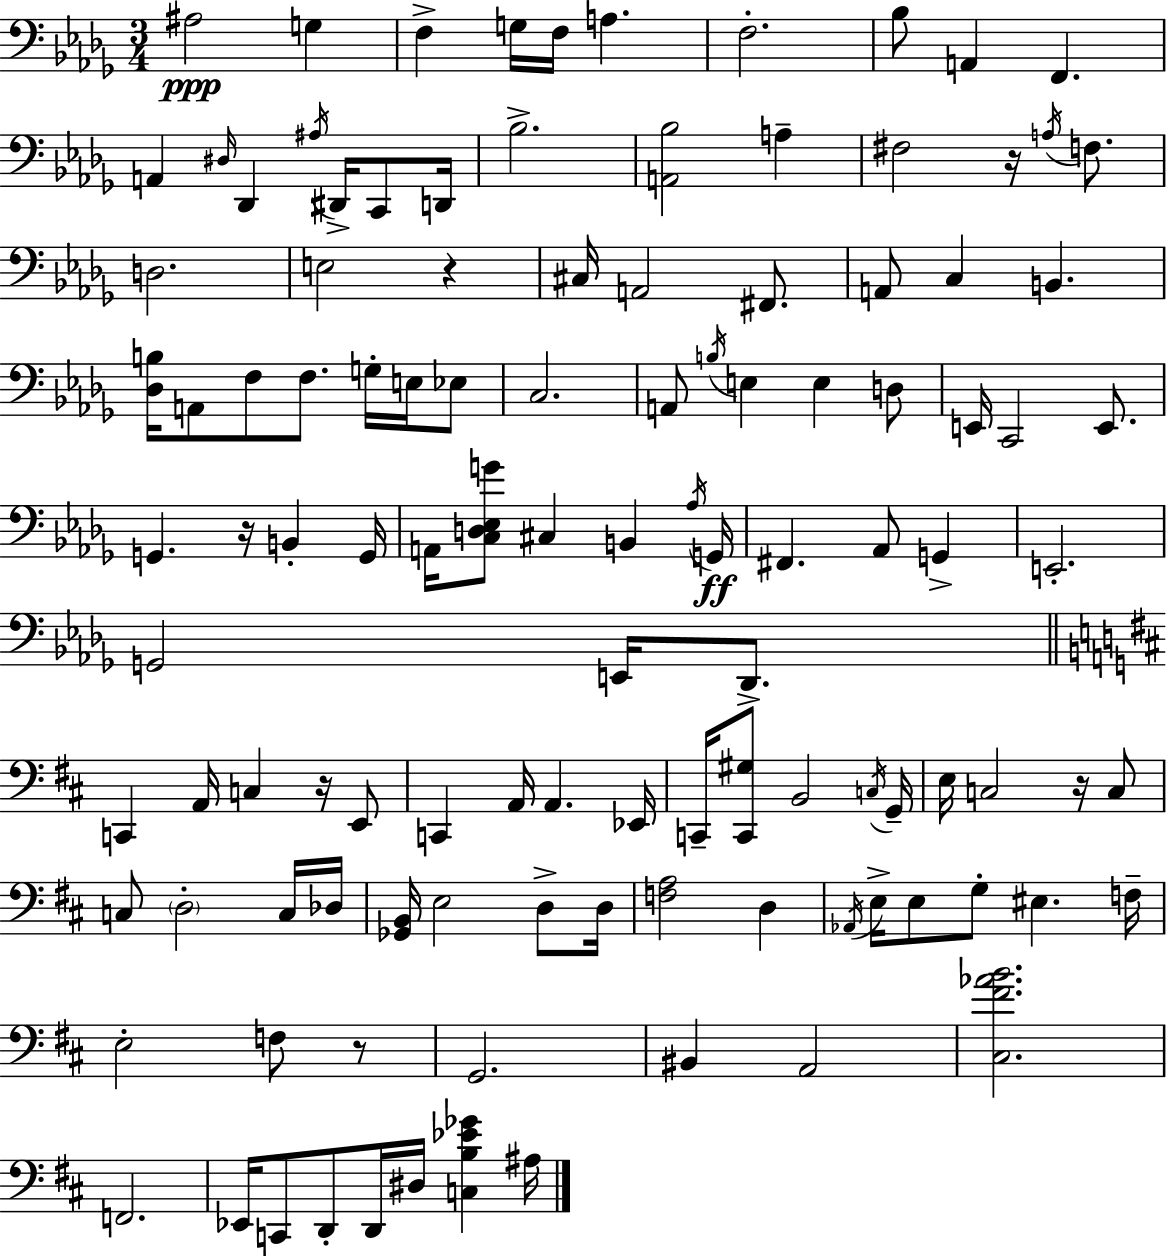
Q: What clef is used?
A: bass